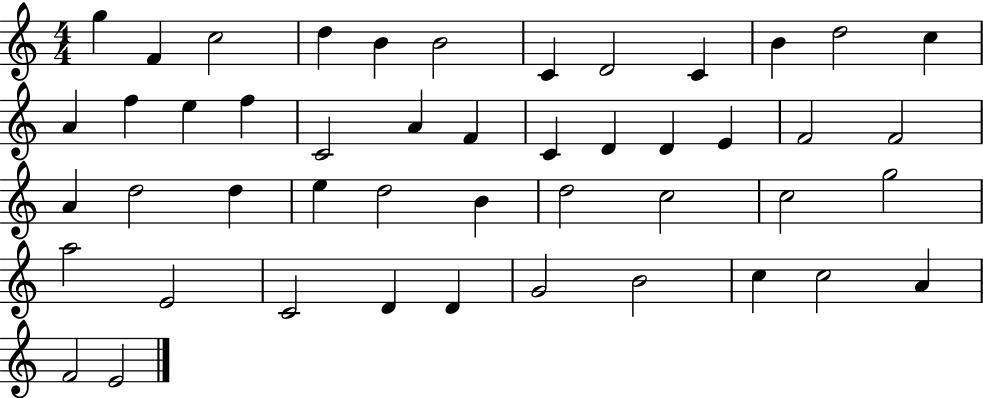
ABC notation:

X:1
T:
M:4/4
L:1/8
K:C
g2 F2 c4 | d2 B2 B4 | C2 D4 C2 | B2 d4 c2 |
A2 f2 e2 f2 | C4 A2 F2 | C2 D2 D2 E2 | F4 F4 |
A2 d4 d2 | e2 d4 B2 | d4 c4 | c4 g4 |
a4 E4 | C4 D2 D2 | G4 B4 | c2 c4 A2 |
F4 E4 |]